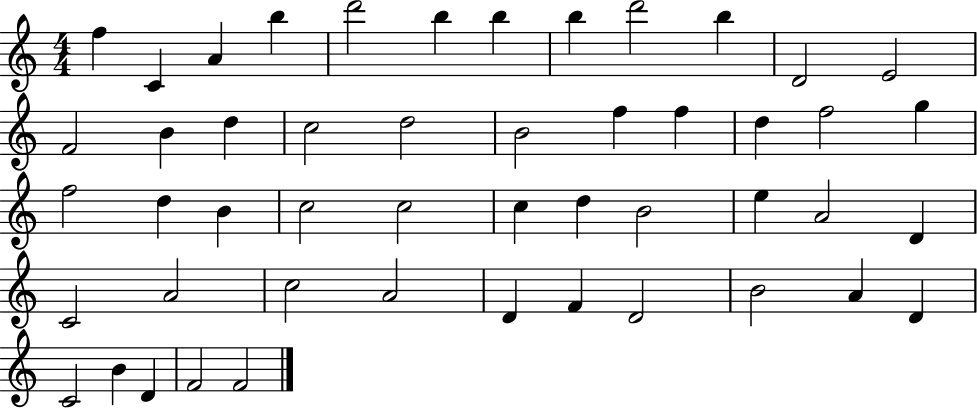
X:1
T:
M:4/4
L:1/8
K:C
f2 C2 A2 b2 | d'4 b2 b2 | b2 d'4 b2 | D4 E4 |
F4 B2 d2 | c4 d4 | B4 f2 f2 | d2 f4 g2 |
f4 d2 B2 | c4 c4 | c2 d2 B4 | e2 A4 D2 |
C4 A4 | c4 A4 | D2 F2 D4 | B4 A2 D2 |
C4 B2 D2 | F4 F4 |]